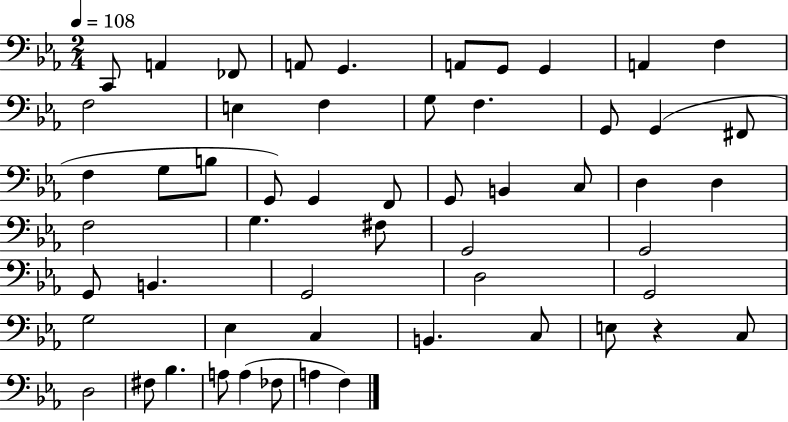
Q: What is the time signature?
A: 2/4